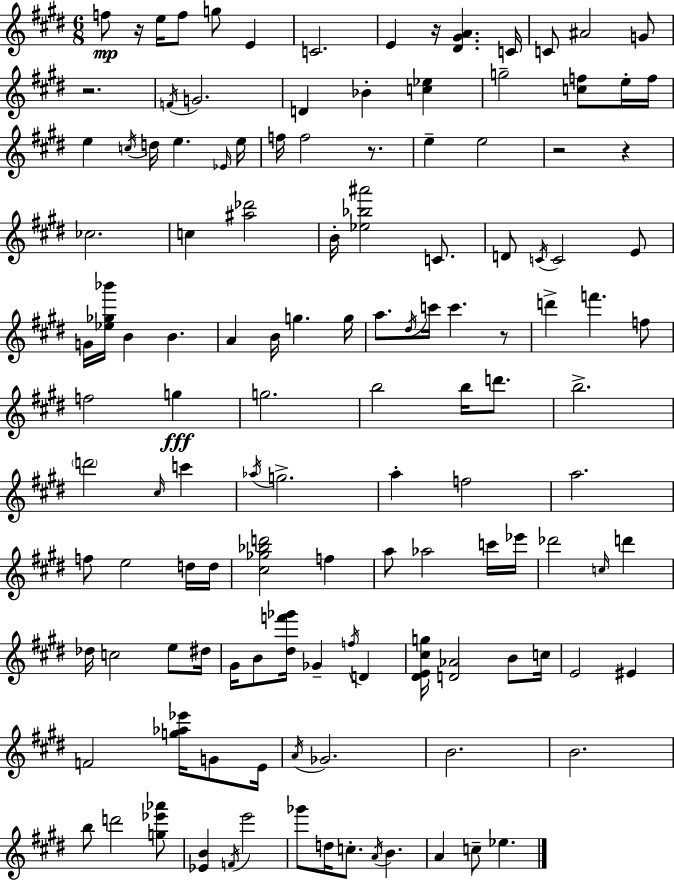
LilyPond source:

{
  \clef treble
  \numericTimeSignature
  \time 6/8
  \key e \major
  f''8\mp r16 e''16 f''8 g''8 e'4 | c'2. | e'4 r16 <dis' gis' a'>4. c'16 | c'8 ais'2 g'8 | \break r2. | \acciaccatura { f'16 } g'2. | d'4 bes'4-. <c'' ees''>4 | g''2-- <c'' f''>8 e''16-. f''16 | \break e''4 \acciaccatura { c''16 } d''16 e''4. \grace { ees'16 } e''16 | f''16 f''2 r8. | e''4-- e''2 | r2 r4 | \break ces''2. | c''4 <ais'' des'''>2 | b'16-. <ees'' bes'' ais'''>2 c'8. | d'8 \acciaccatura { c'16 } c'2 e'8 | \break g'16 <ees'' ges'' bes'''>16 b'4 b'4. | a'4 b'16 g''4. g''16 | a''8. \acciaccatura { dis''16 } c'''16 c'''4. r8 | d'''4-> f'''4. f''8 | \break f''2 g''4\fff | g''2. | b''2 b''16 d'''8. | b''2.-> | \break \parenthesize d'''2 \grace { cis''16 } c'''4 | \acciaccatura { aes''16 } g''2.-> | a''4-. f''2 | a''2. | \break f''8 e''2 d''16 d''16 | <cis'' ges'' bes'' d'''>2 f''4 | a''8 aes''2 c'''16 ees'''16 | des'''2 \grace { c''16 } d'''4 | \break des''16 c''2 e''8 dis''16 | gis'16 b'8 <dis'' f''' ges'''>16 ges'4-- \acciaccatura { f''16 } d'4 | <dis' e' cis'' g''>16 <d' aes'>2 b'8 c''16 | e'2 eis'4 | \break f'2 <g'' aes'' ees'''>16 g'8 e'16 | \acciaccatura { a'16 } ges'2. | b'2. | b'2. | \break b''8 d'''2 <g'' ees''' aes'''>8 | <ees' b'>4 \acciaccatura { f'16 } e'''2 | ges'''8 d''16 c''8.-. \acciaccatura { a'16 } b'4. | a'4 c''8-- ees''4. | \break \bar "|."
}